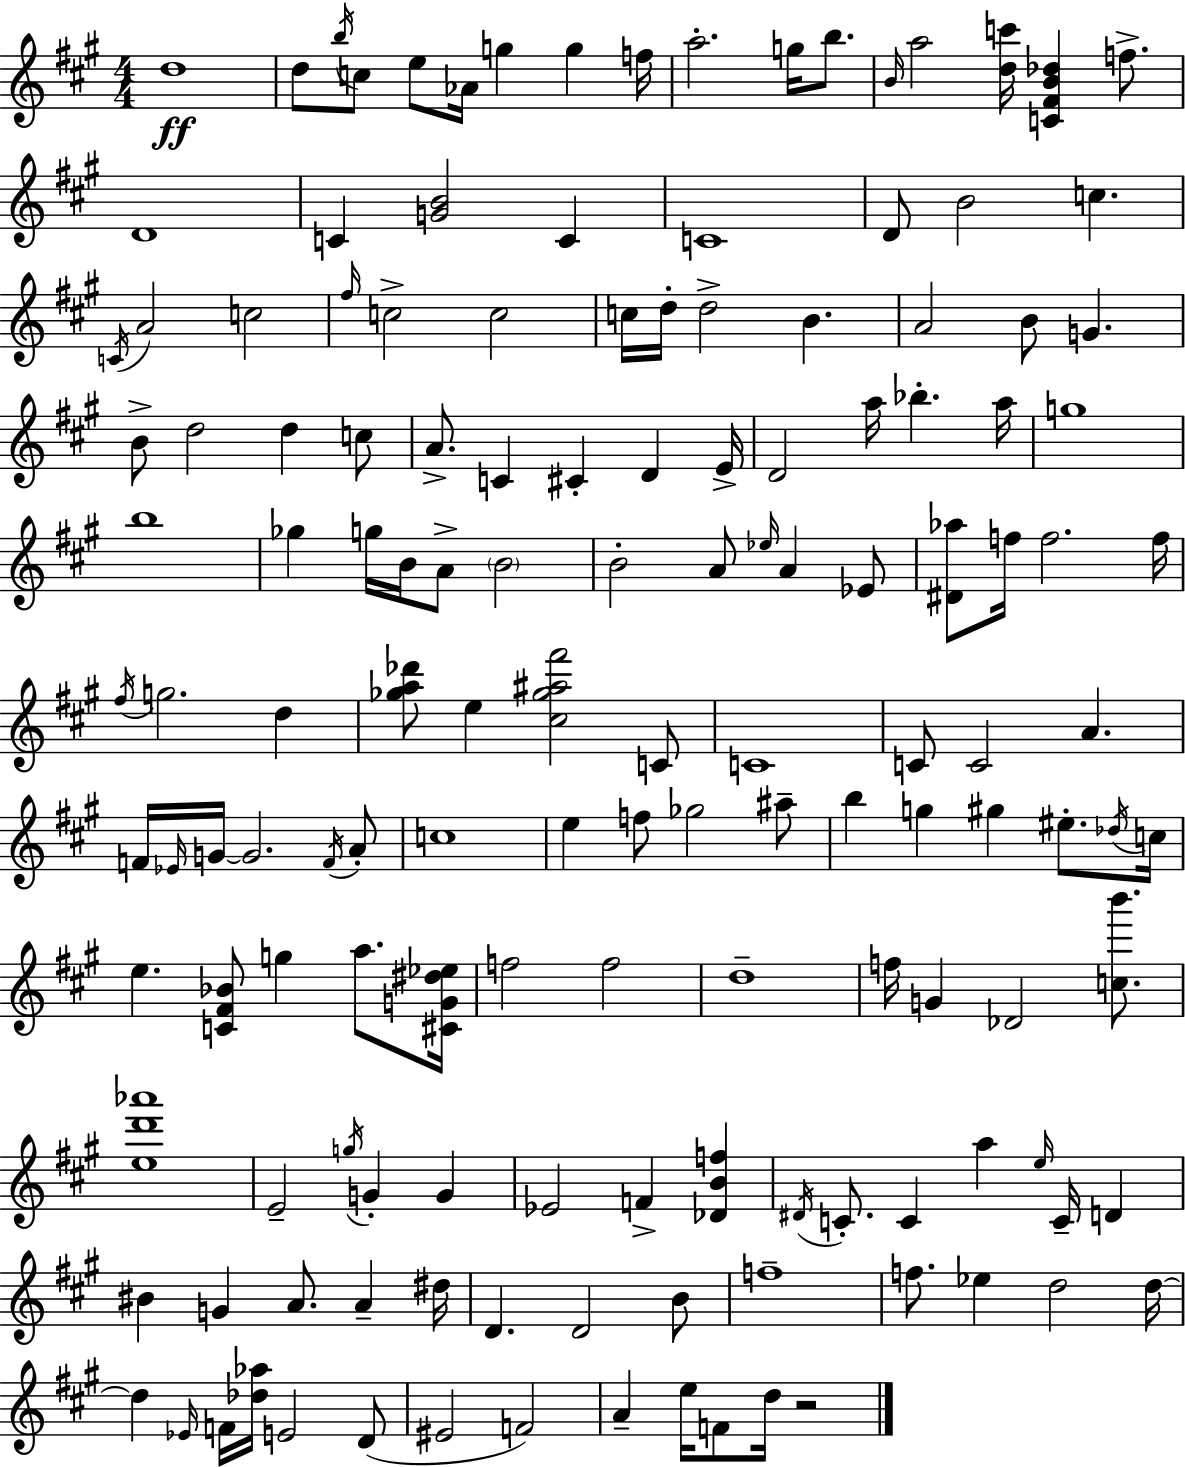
D5/w D5/e {B5/s} C5/e E5/e Ab4/s G5/q G5/q F5/s A5/h. G5/s B5/e. {B4/s} A5/h [D5,C6]/s [C4,F#4,B4,Db5]/q F5/e. D4/w C4/q [G4,B4]/h C4/q C4/w D4/e B4/h C5/q. {C4/s} A4/h C5/h {F#5/s} C5/h C5/h C5/s D5/s D5/h B4/q. A4/h B4/e G4/q. B4/e D5/h D5/q C5/e A4/e. C4/q C#4/q D4/q E4/s D4/h A5/s Bb5/q. A5/s G5/w B5/w Gb5/q G5/s B4/s A4/e B4/h B4/h A4/e {Eb5/s} A4/q Eb4/e [D#4,Ab5]/e F5/s F5/h. F5/s {F#5/s} G5/h. D5/q [Gb5,A5,Db6]/e E5/q [C#5,Gb5,A#5,F#6]/h C4/e C4/w C4/e C4/h A4/q. F4/s {Eb4/s} G4/s G4/h. {F4/s} A4/e C5/w E5/q F5/e Gb5/h A#5/e B5/q G5/q G#5/q E#5/e. {Db5/s} C5/s E5/q. [C4,F#4,Bb4]/e G5/q A5/e. [C#4,G4,D#5,Eb5]/s F5/h F5/h D5/w F5/s G4/q Db4/h [C5,B6]/e. [E5,D6,Ab6]/w E4/h {G5/s} G4/q G4/q Eb4/h F4/q [Db4,B4,F5]/q {D#4/s} C4/e. C4/q A5/q {E5/s} C4/s D4/q B#4/q G4/q A4/e. A4/q D#5/s D4/q. D4/h B4/e F5/w F5/e. Eb5/q D5/h D5/s D5/q {Eb4/s} F4/s [Db5,Ab5]/s E4/h D4/e E#4/h F4/h A4/q E5/s F4/e D5/s R/h